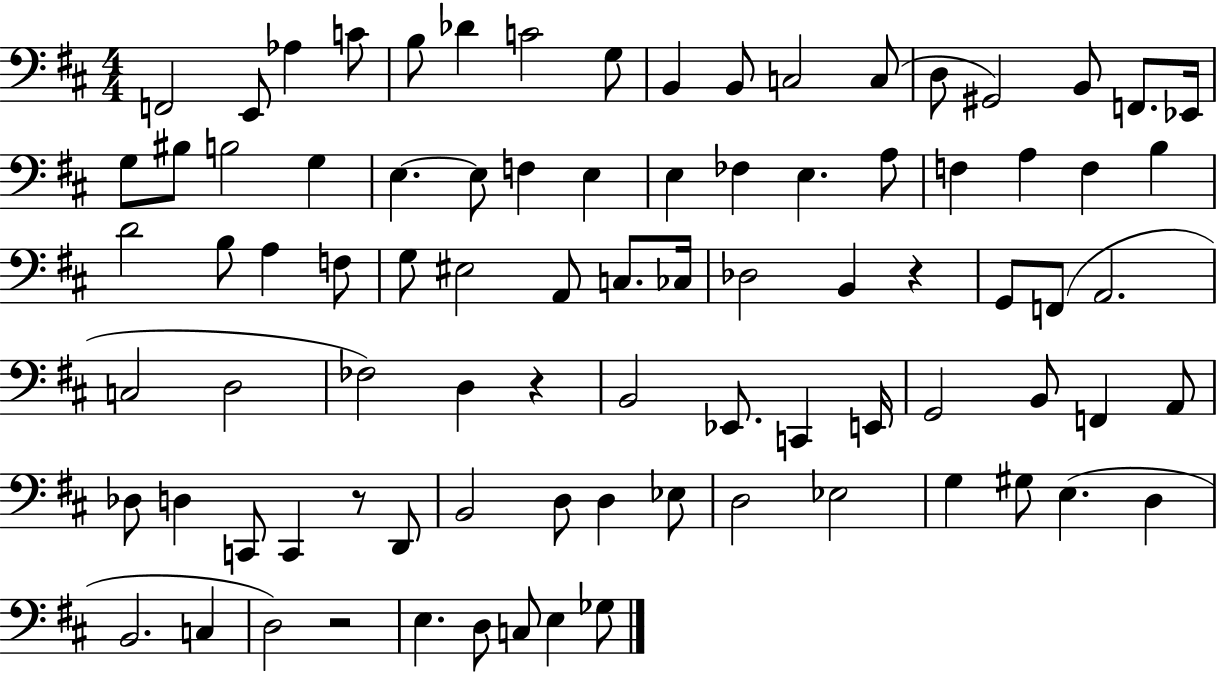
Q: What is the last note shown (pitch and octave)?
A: Gb3